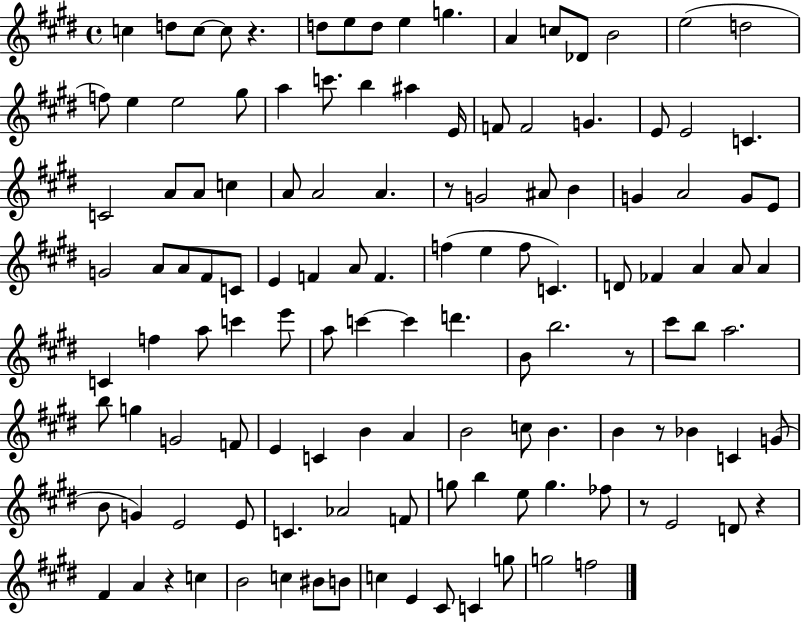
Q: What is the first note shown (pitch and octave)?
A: C5